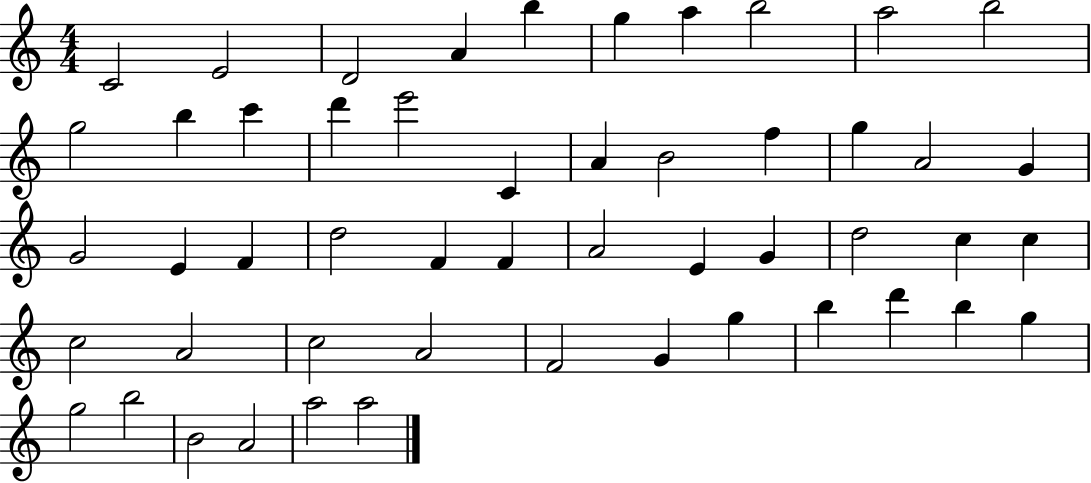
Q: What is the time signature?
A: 4/4